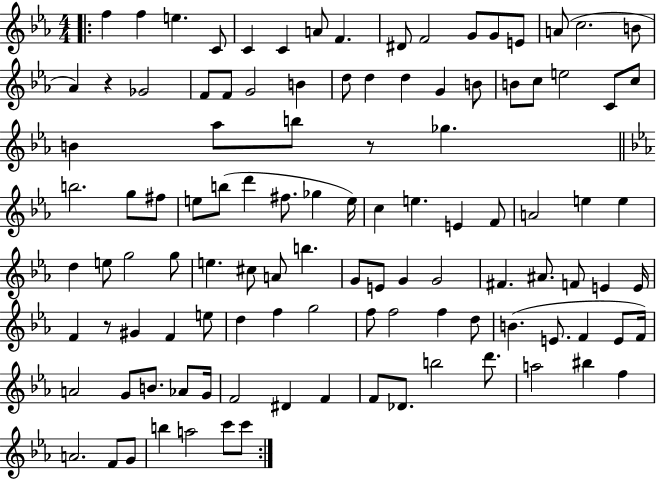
F5/q F5/q E5/q. C4/e C4/q C4/q A4/e F4/q. D#4/e F4/h G4/e G4/e E4/e A4/e C5/h. B4/e Ab4/q R/q Gb4/h F4/e F4/e G4/h B4/q D5/e D5/q D5/q G4/q B4/e B4/e C5/e E5/h C4/e C5/e B4/q Ab5/e B5/e R/e Gb5/q. B5/h. G5/e F#5/e E5/e B5/e D6/q F#5/e. Gb5/q E5/s C5/q E5/q. E4/q F4/e A4/h E5/q E5/q D5/q E5/e G5/h G5/e E5/q. C#5/e A4/e B5/q. G4/e E4/e G4/q G4/h F#4/q. A#4/e. F4/e E4/q E4/s F4/q R/e G#4/q F4/q E5/e D5/q F5/q G5/h F5/e F5/h F5/q D5/e B4/q. E4/e. F4/q E4/e F4/s A4/h G4/e B4/e. Ab4/e G4/s F4/h D#4/q F4/q F4/e Db4/e. B5/h D6/e. A5/h B#5/q F5/q A4/h. F4/e G4/e B5/q A5/h C6/e C6/e